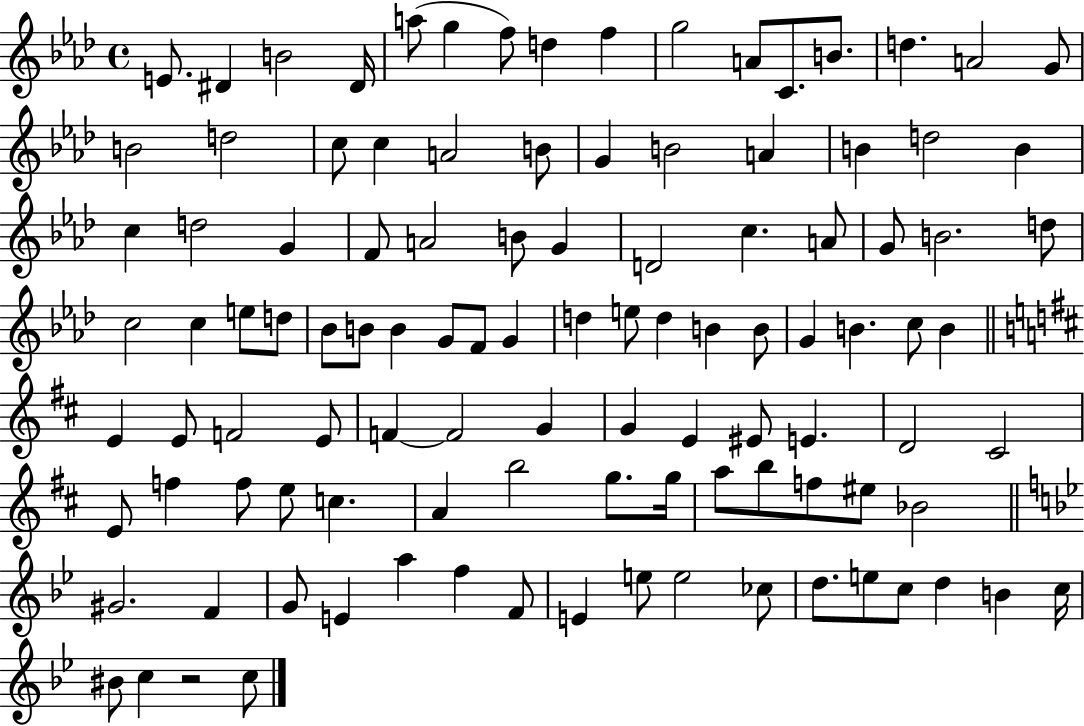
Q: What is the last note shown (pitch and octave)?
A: C5